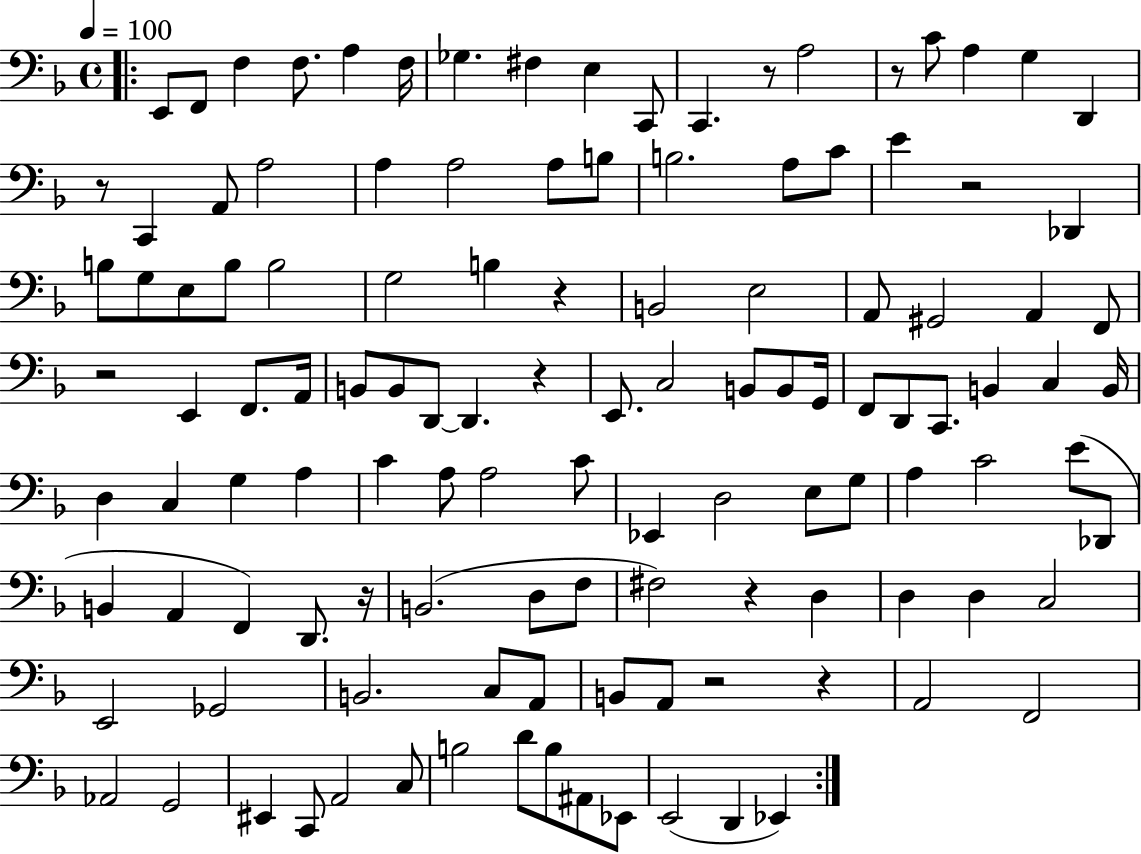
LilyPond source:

{
  \clef bass
  \time 4/4
  \defaultTimeSignature
  \key f \major
  \tempo 4 = 100
  \repeat volta 2 { \bar ".|:" e,8 f,8 f4 f8. a4 f16 | ges4. fis4 e4 c,8 | c,4. r8 a2 | r8 c'8 a4 g4 d,4 | \break r8 c,4 a,8 a2 | a4 a2 a8 b8 | b2. a8 c'8 | e'4 r2 des,4 | \break b8 g8 e8 b8 b2 | g2 b4 r4 | b,2 e2 | a,8 gis,2 a,4 f,8 | \break r2 e,4 f,8. a,16 | b,8 b,8 d,8~ d,4. r4 | e,8. c2 b,8 b,8 g,16 | f,8 d,8 c,8. b,4 c4 b,16 | \break d4 c4 g4 a4 | c'4 a8 a2 c'8 | ees,4 d2 e8 g8 | a4 c'2 e'8( des,8 | \break b,4 a,4 f,4) d,8. r16 | b,2.( d8 f8 | fis2) r4 d4 | d4 d4 c2 | \break e,2 ges,2 | b,2. c8 a,8 | b,8 a,8 r2 r4 | a,2 f,2 | \break aes,2 g,2 | eis,4 c,8 a,2 c8 | b2 d'8 b8 ais,8 ees,8 | e,2( d,4 ees,4) | \break }
}